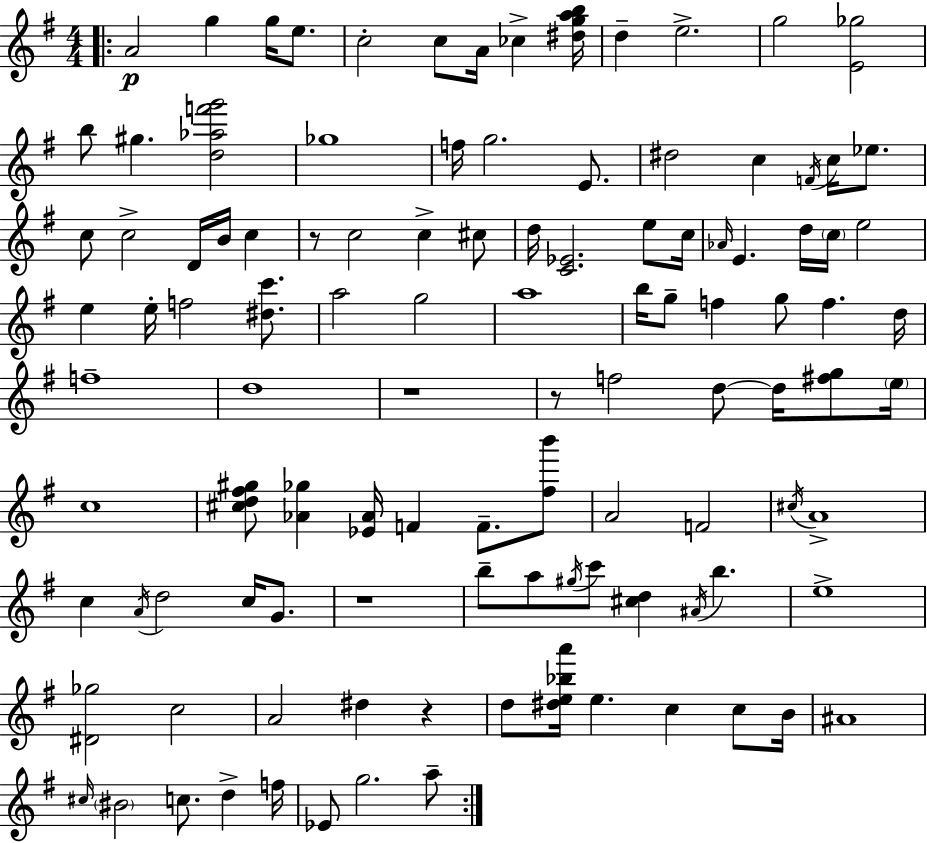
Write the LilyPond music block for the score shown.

{
  \clef treble
  \numericTimeSignature
  \time 4/4
  \key g \major
  \repeat volta 2 { \bar ".|:" a'2\p g''4 g''16 e''8. | c''2-. c''8 a'16 ces''4-> <dis'' g'' a'' b''>16 | d''4-- e''2.-> | g''2 <e' ges''>2 | \break b''8 gis''4. <d'' aes'' f''' g'''>2 | ges''1 | f''16 g''2. e'8. | dis''2 c''4 \acciaccatura { f'16 } c''16 ees''8. | \break c''8 c''2-> d'16 b'16 c''4 | r8 c''2 c''4-> cis''8 | d''16 <c' ees'>2. e''8 c''16 | \grace { aes'16 } e'4. d''16 \parenthesize c''16 e''2 | \break e''4 e''16-. f''2 <dis'' c'''>8. | a''2 g''2 | a''1 | b''16 g''8-- f''4 g''8 f''4. d''16 | \break f''1-- | d''1 | r1 | r8 f''2 d''8~ d''16 <fis'' g''>8 \parenthesize e''16 | \break c''1 | <cis'' d'' fis'' gis''>8 <aes' ges''>4 <ees' aes'>16 f'4 f'8.-- <fis'' b'''>8 | a'2 f'2 | \acciaccatura { cis''16 } a'1-> | \break c''4 \acciaccatura { a'16 } d''2 c''16 g'8. | r1 | b''8-- a''8 \acciaccatura { gis''16 } c'''8 <cis'' d''>4 \acciaccatura { ais'16 } b''4. | e''1-> | \break <dis' ges''>2 c''2 | a'2 dis''4 r4 | d''8 <dis'' e'' bes'' a'''>16 e''4. c''4 c''8 b'16 | ais'1 | \break \grace { cis''16 } \parenthesize bis'2 c''8. d''4-> f''16 | ees'8 g''2. a''8-- | }
}